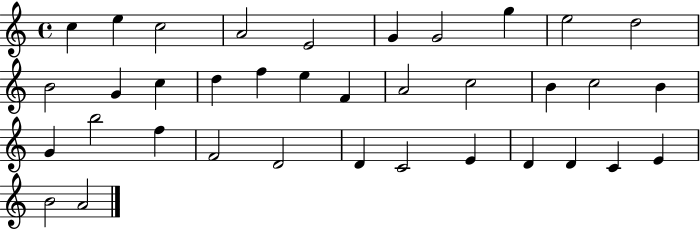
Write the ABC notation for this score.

X:1
T:
M:C
L:1/8
K:C
c2 e2 c4 | A4 E4 | G2 G4 g2 | e4 d4 |
B4 G2 c2 | d2 f2 e2 F2 | A4 c4 | B2 c4 B2 |
G2 b4 f2 | F4 D4 | D2 C4 E2 | D2 D2 C2 E2 |
B4 A4 |]